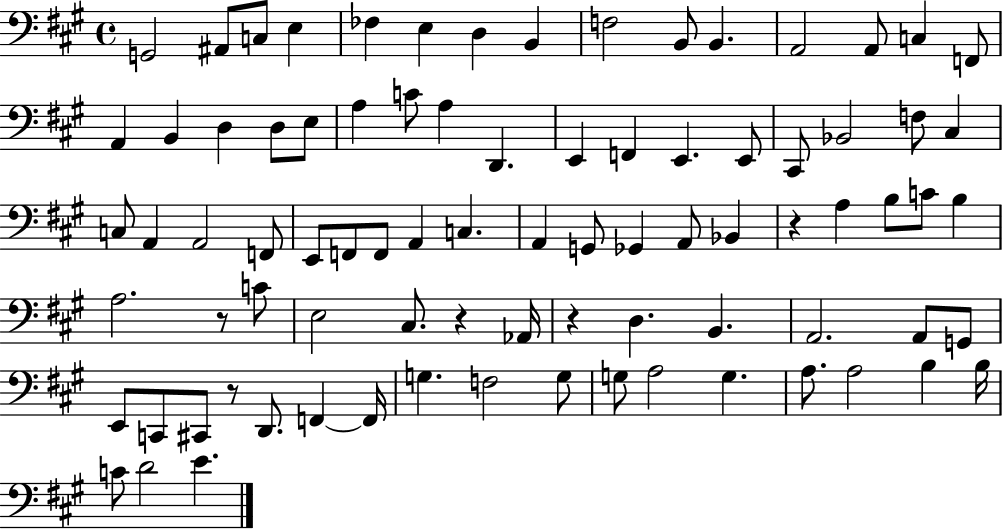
X:1
T:
M:C
L:1/8
K:A clef=bass
=G,,4 ^A,, =C, E,2 | _F,2 E,2 D,2 B,,2 | =F,4 B,, B,,3 | A,,4 A,, =C,2 =F,, |
A,,2 B,,2 D,2 D, E, | A,2 =C A,2 D,,3 | E,,2 =F,,2 E,,3 E,, | C,, _B,,4 =F, C,2 |
=C, A,,2 A,,4 =F,, | E,, =F,, =F,, A,,2 =C,3 | A,,2 =G,, _G,,2 A,, _B,,2 | z2 A,2 B, =C B,2 |
A,6 z =C | E,4 C,3/2 z2 _A,,/2 | z2 D,3 B,,3 | A,,6 A,, =G,, |
E,, =C,, ^C,, z D,,3/2 =F,,2- =F,,/2 | =G,3 =F,4 =G, | =G, A,4 =G,3 | A,3/2 A,4 B,2 B,/2 |
=C D4 E3 |]